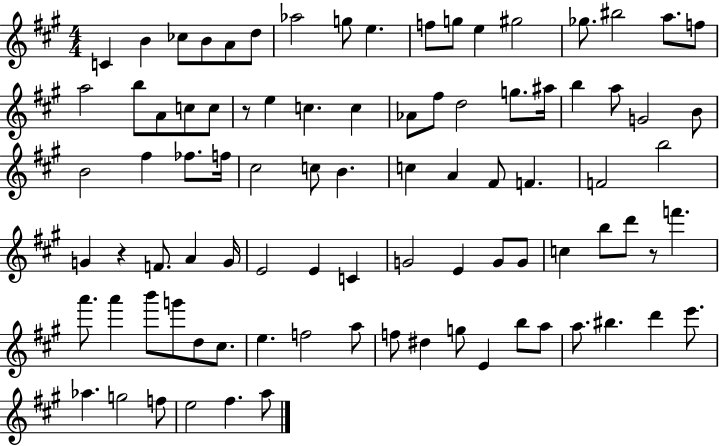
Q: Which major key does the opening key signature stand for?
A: A major